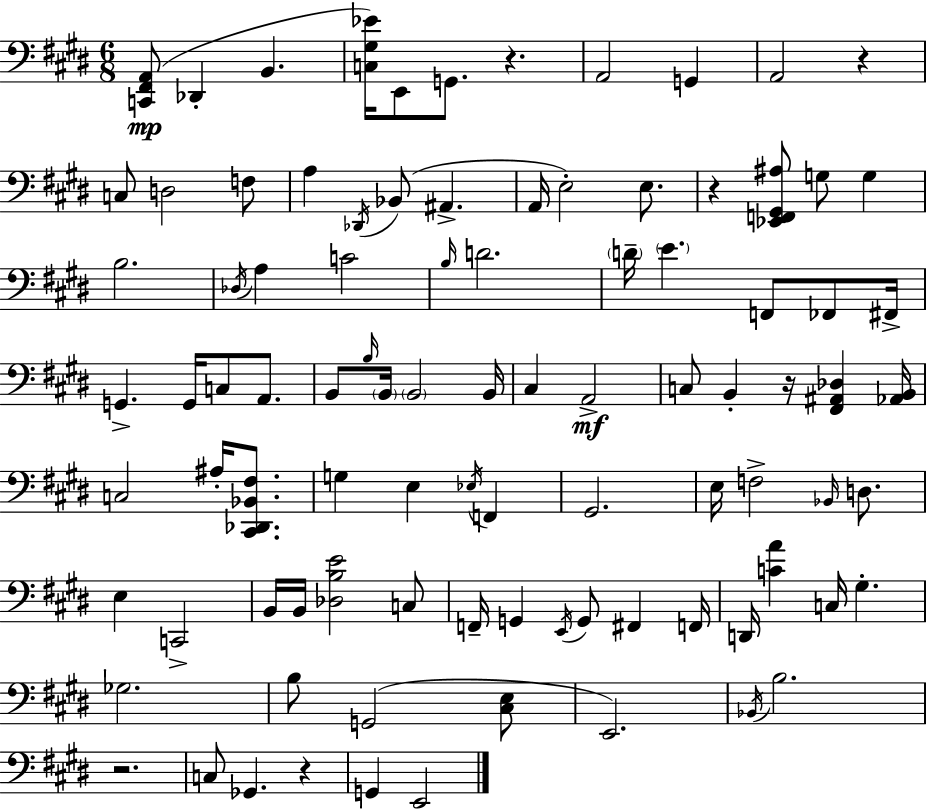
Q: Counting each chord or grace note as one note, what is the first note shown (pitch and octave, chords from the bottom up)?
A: [C2,F#2,A2]